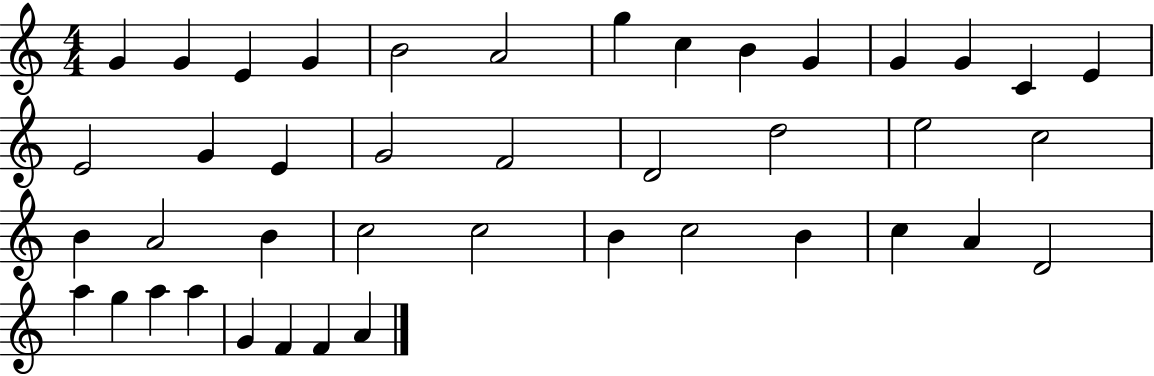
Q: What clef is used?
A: treble